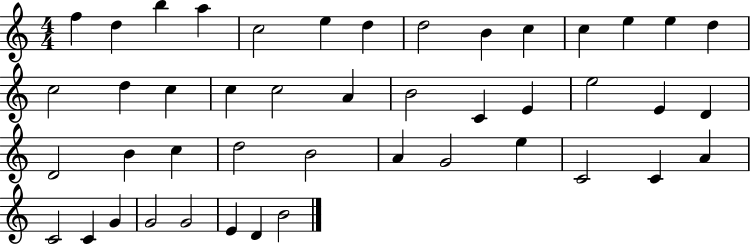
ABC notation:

X:1
T:
M:4/4
L:1/8
K:C
f2 d2 b2 a2 | c4 e2 d2 | d4 B2 c2 | c2 e2 e2 d2 |
c4 d2 c2 | c2 c4 A2 | B4 C2 E2 | e4 E2 D2 |
D4 B2 c2 | d4 B4 | A2 G4 e2 | C4 C2 A2 |
C4 C2 G2 | G4 G4 | E2 D2 B4 |]